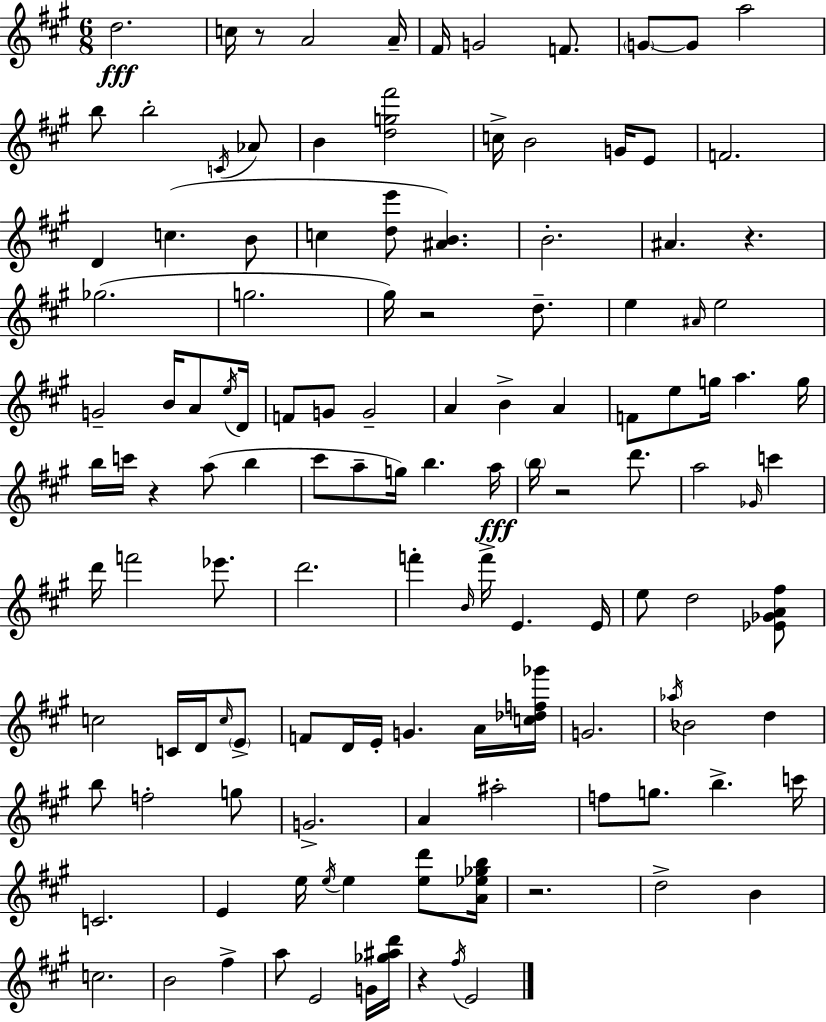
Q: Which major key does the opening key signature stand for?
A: A major